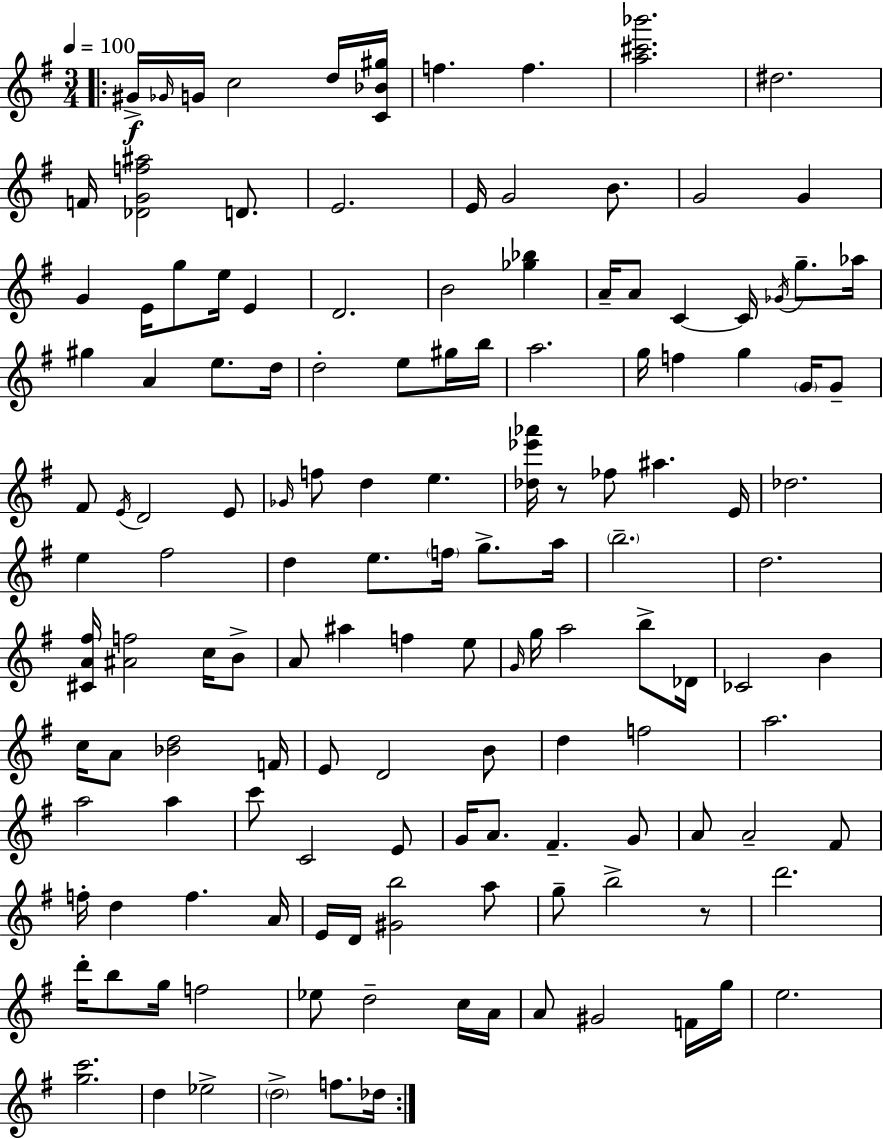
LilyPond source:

{
  \clef treble
  \numericTimeSignature
  \time 3/4
  \key e \minor
  \tempo 4 = 100
  \repeat volta 2 { \bar ".|:" gis'16->\f \grace { ges'16 } g'16 c''2 d''16 <c' bes' gis''>16 | f''4. f''4. | <a'' cis''' bes'''>2. | dis''2. | \break f'16 <des' g' f'' ais''>2 d'8. | e'2. | e'16 g'2 b'8. | g'2 g'4 | \break g'4 e'16 g''8 e''16 e'4 | d'2. | b'2 <ges'' bes''>4 | a'16-- a'8 c'4~ c'16 \acciaccatura { ges'16 } g''8.-- aes''16 | \break gis''4 a'4 e''8. d''16 | d''2-. e''8 gis''16 b''16 | a''2. | g''16 f''4 g''4 \parenthesize g'16 g'8-- | \break fis'8 \acciaccatura { e'16 } d'2 e'8 | \grace { ges'16 } f''8 d''4 e''4. | <des'' ees''' aes'''>16 r8 fes''8 ais''4. e'16 | des''2. | \break e''4 fis''2 | d''4 e''8. \parenthesize f''16 g''8.-> a''16 | \parenthesize b''2.-- | d''2. | \break <cis' a' fis''>16 <ais' f''>2 c''16 b'8-> | a'8 ais''4 f''4 e''8 | \grace { g'16 } g''16 a''2 b''8-> des'16 | ces'2 b'4 | \break c''16 a'8 <bes' d''>2 f'16 | e'8 d'2 b'8 | d''4 f''2 | a''2. | \break a''2 a''4 | c'''8 c'2 e'8 | g'16 a'8. fis'4.-- g'8 | a'8 a'2-- fis'8 | \break f''16-. d''4 f''4. a'16 | e'16 d'16 <gis' b''>2 a''8 | g''8-- b''2-> r8 | d'''2. | \break d'''16-. b''8 g''16 f''2 | ees''8 d''2-- c''16 a'16 | a'8 gis'2 f'16 g''16 | e''2. | \break <g'' c'''>2. | d''4 ees''2-> | \parenthesize d''2-> f''8. des''16 | }
}